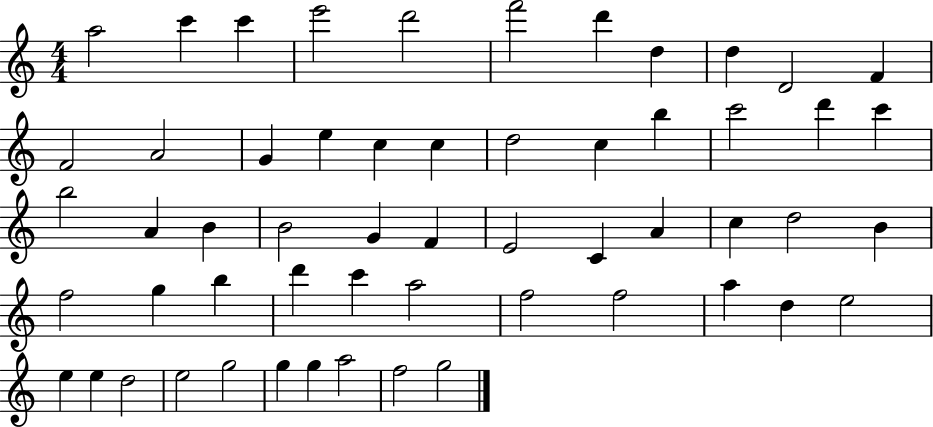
X:1
T:
M:4/4
L:1/8
K:C
a4 c'2 c'2 | e'4 d'4 | f'4 d'2 d2 | d2 D4 F2 |
F4 A4 | G2 e2 c2 c2 | d4 c2 b2 | c'4 d'2 c'2 |
b4 A2 B2 | B4 G2 F2 | E4 C2 A2 | c2 d4 B2 |
f4 g2 b2 | d'2 c'2 a4 | f4 f4 | a2 d2 e4 |
e2 e2 d4 | e4 g4 | g2 g2 a4 | f4 g4 |]